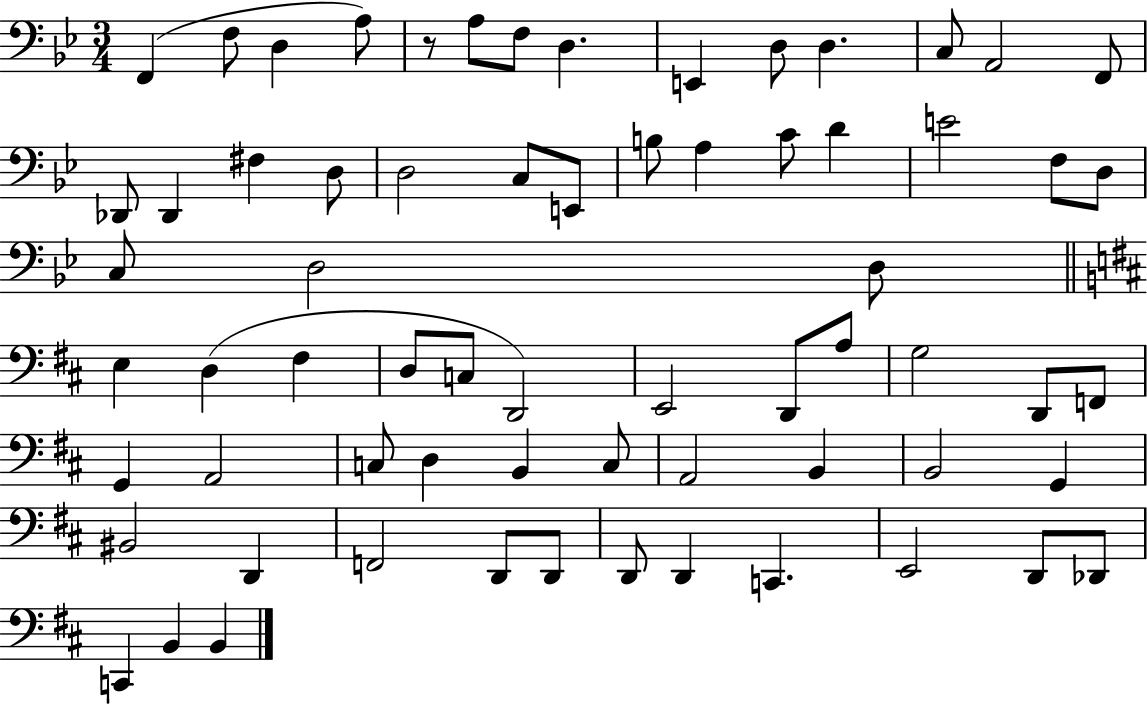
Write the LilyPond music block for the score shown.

{
  \clef bass
  \numericTimeSignature
  \time 3/4
  \key bes \major
  f,4( f8 d4 a8) | r8 a8 f8 d4. | e,4 d8 d4. | c8 a,2 f,8 | \break des,8 des,4 fis4 d8 | d2 c8 e,8 | b8 a4 c'8 d'4 | e'2 f8 d8 | \break c8 d2 d8 | \bar "||" \break \key d \major e4 d4( fis4 | d8 c8 d,2) | e,2 d,8 a8 | g2 d,8 f,8 | \break g,4 a,2 | c8 d4 b,4 c8 | a,2 b,4 | b,2 g,4 | \break bis,2 d,4 | f,2 d,8 d,8 | d,8 d,4 c,4. | e,2 d,8 des,8 | \break c,4 b,4 b,4 | \bar "|."
}